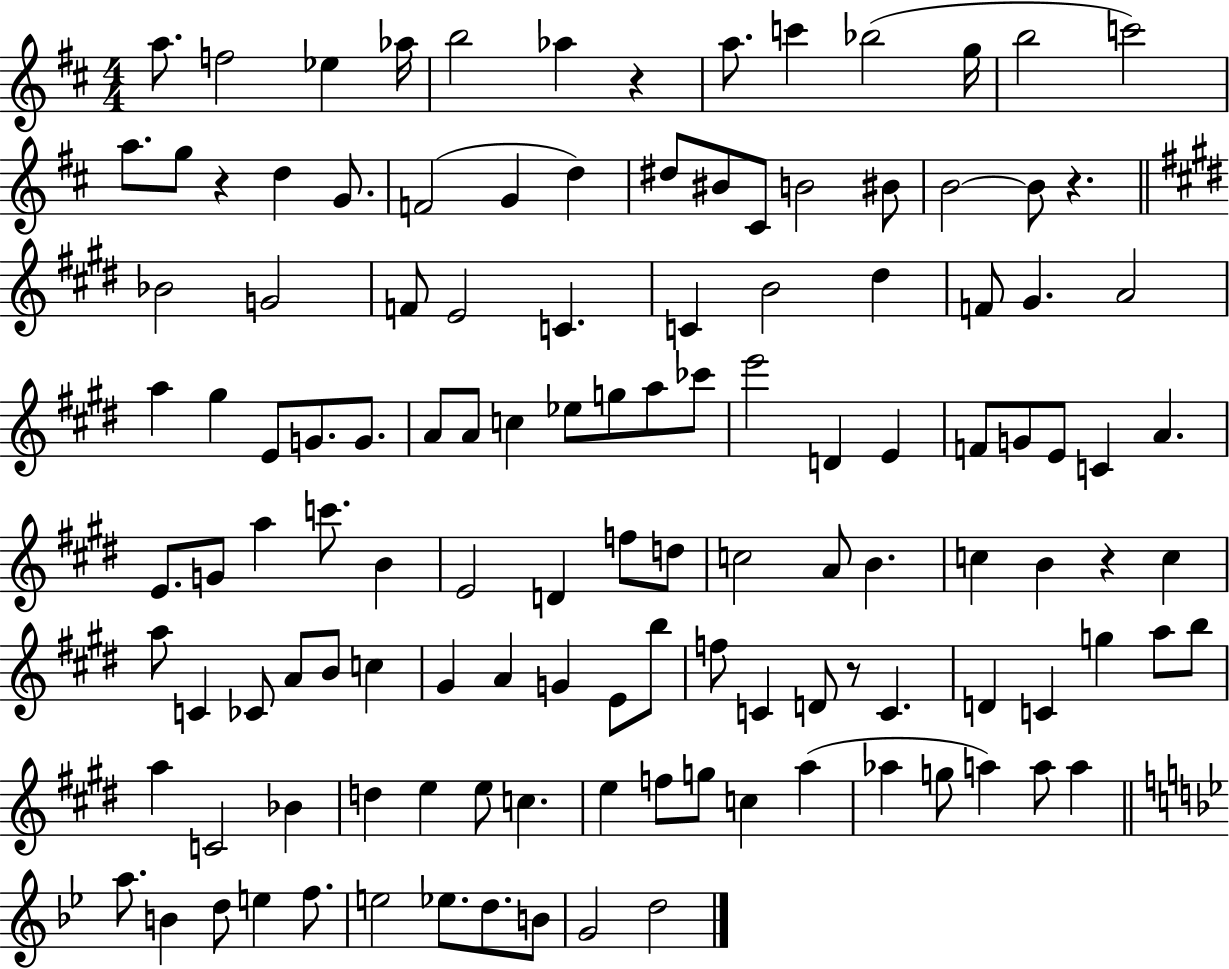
X:1
T:
M:4/4
L:1/8
K:D
a3/2 =f4 _e2 _a/2 | b4 _a2 z2 | a3/2 =c'2 (_b4 g/2 | b4 =c'4) |
a3/2 g z2 d2 G3/2 | (=F4 G2 d2) | ^d ^B C =B4 ^B | B4- B z3 ||
K:E
_B4 =G4 | =F E4 =C3 | =C2 B4 d2 | =F G3 A4 |
a2 g2 E =G3/2 =G3/2 | A A =c2 _e =g a _c' | e'4 =D2 E2 | =F =G E =C2 A3 |
E3/2 =G a2 =c'3/2 B2 | E4 =D2 =f =d | =c4 A B3 | =c2 B2 z2 =c2 |
a =C2 _C A B =c2 | G2 A2 =G2 E b | =f =C2 =D z =C3 | =D2 =C2 =g2 a b |
a2 =C4 _B2 | =d2 e2 e =c3 | e2 =f =g =c2 (a2 | _a2 =g =a2) =a =a2 ||
K:Bb
a3/2 =B2 d =e2 f3/2 | =e4 _e3/2 d3/2 =B | G4 d4 |]